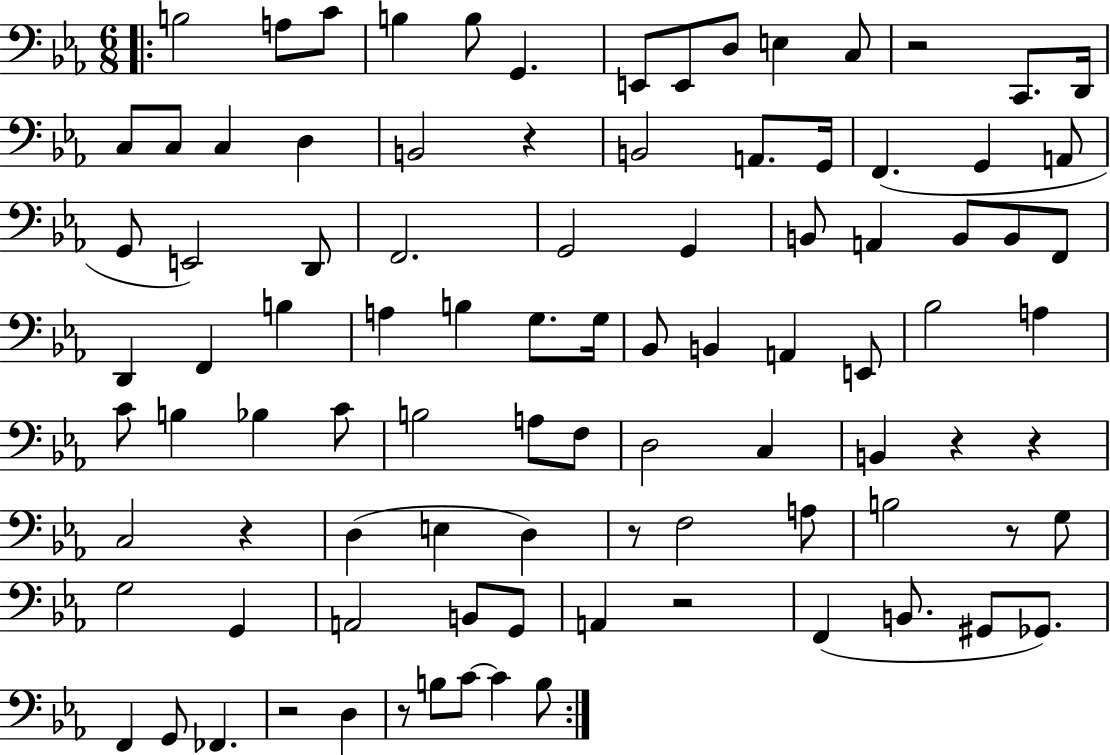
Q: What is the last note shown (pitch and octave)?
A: B3